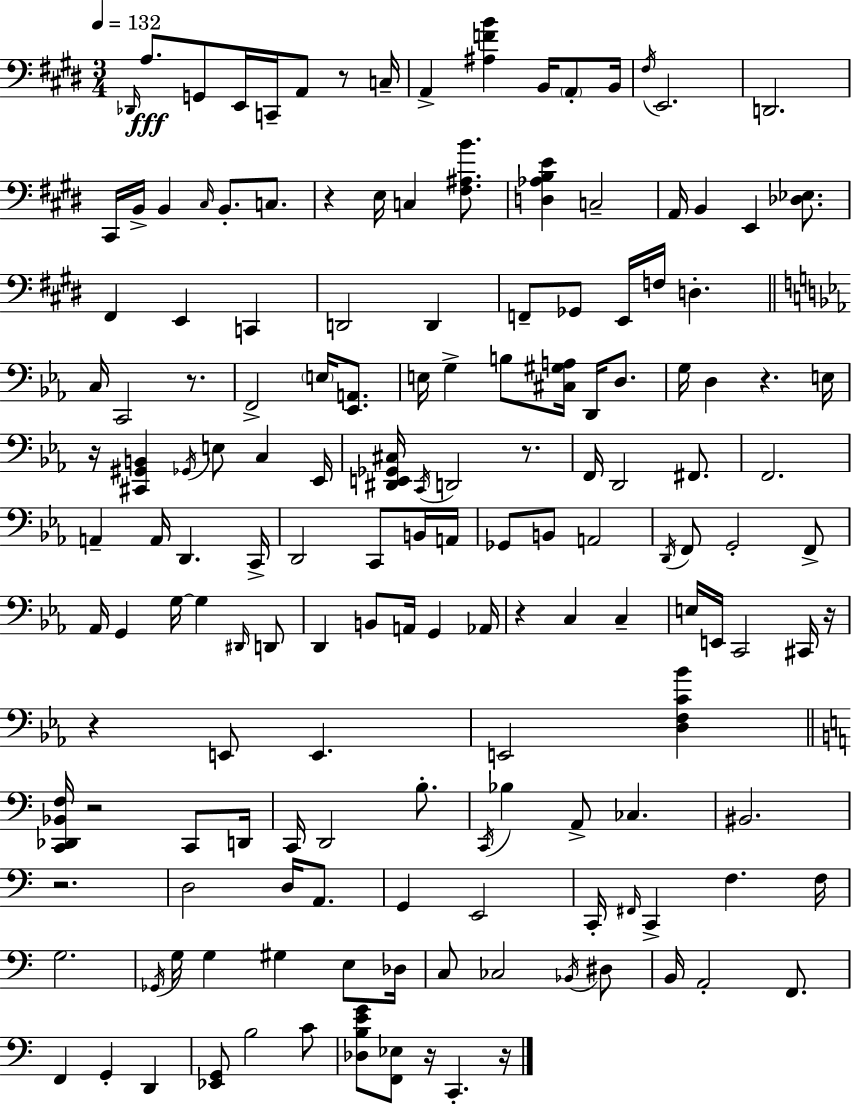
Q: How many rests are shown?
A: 13